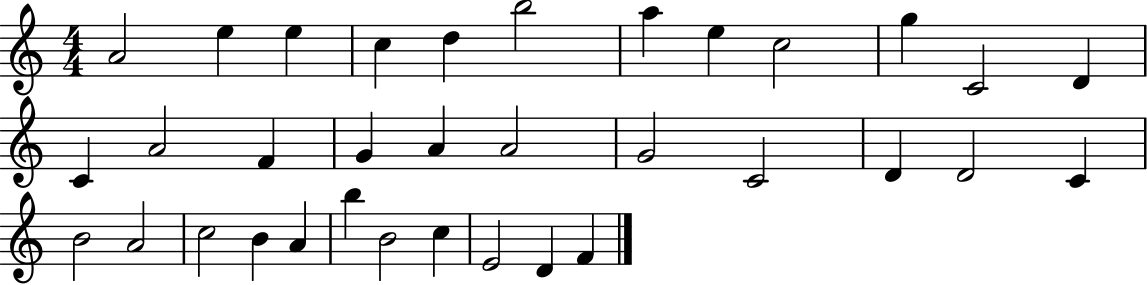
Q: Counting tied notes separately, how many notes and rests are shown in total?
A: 34